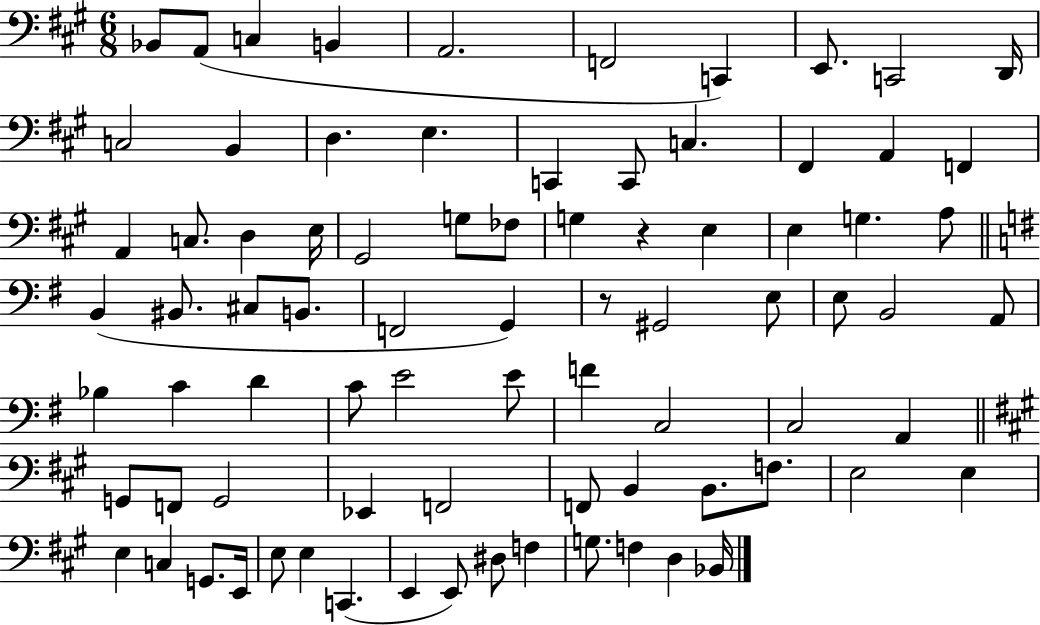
{
  \clef bass
  \numericTimeSignature
  \time 6/8
  \key a \major
  bes,8 a,8( c4 b,4 | a,2. | f,2 c,4) | e,8. c,2 d,16 | \break c2 b,4 | d4. e4. | c,4 c,8 c4. | fis,4 a,4 f,4 | \break a,4 c8. d4 e16 | gis,2 g8 fes8 | g4 r4 e4 | e4 g4. a8 | \break \bar "||" \break \key g \major b,4( bis,8. cis8 b,8. | f,2 g,4) | r8 gis,2 e8 | e8 b,2 a,8 | \break bes4 c'4 d'4 | c'8 e'2 e'8 | f'4 c2 | c2 a,4 | \break \bar "||" \break \key a \major g,8 f,8 g,2 | ees,4 f,2 | f,8 b,4 b,8. f8. | e2 e4 | \break e4 c4 g,8. e,16 | e8 e4 c,4.( | e,4 e,8) dis8 f4 | g8. f4 d4 bes,16 | \break \bar "|."
}